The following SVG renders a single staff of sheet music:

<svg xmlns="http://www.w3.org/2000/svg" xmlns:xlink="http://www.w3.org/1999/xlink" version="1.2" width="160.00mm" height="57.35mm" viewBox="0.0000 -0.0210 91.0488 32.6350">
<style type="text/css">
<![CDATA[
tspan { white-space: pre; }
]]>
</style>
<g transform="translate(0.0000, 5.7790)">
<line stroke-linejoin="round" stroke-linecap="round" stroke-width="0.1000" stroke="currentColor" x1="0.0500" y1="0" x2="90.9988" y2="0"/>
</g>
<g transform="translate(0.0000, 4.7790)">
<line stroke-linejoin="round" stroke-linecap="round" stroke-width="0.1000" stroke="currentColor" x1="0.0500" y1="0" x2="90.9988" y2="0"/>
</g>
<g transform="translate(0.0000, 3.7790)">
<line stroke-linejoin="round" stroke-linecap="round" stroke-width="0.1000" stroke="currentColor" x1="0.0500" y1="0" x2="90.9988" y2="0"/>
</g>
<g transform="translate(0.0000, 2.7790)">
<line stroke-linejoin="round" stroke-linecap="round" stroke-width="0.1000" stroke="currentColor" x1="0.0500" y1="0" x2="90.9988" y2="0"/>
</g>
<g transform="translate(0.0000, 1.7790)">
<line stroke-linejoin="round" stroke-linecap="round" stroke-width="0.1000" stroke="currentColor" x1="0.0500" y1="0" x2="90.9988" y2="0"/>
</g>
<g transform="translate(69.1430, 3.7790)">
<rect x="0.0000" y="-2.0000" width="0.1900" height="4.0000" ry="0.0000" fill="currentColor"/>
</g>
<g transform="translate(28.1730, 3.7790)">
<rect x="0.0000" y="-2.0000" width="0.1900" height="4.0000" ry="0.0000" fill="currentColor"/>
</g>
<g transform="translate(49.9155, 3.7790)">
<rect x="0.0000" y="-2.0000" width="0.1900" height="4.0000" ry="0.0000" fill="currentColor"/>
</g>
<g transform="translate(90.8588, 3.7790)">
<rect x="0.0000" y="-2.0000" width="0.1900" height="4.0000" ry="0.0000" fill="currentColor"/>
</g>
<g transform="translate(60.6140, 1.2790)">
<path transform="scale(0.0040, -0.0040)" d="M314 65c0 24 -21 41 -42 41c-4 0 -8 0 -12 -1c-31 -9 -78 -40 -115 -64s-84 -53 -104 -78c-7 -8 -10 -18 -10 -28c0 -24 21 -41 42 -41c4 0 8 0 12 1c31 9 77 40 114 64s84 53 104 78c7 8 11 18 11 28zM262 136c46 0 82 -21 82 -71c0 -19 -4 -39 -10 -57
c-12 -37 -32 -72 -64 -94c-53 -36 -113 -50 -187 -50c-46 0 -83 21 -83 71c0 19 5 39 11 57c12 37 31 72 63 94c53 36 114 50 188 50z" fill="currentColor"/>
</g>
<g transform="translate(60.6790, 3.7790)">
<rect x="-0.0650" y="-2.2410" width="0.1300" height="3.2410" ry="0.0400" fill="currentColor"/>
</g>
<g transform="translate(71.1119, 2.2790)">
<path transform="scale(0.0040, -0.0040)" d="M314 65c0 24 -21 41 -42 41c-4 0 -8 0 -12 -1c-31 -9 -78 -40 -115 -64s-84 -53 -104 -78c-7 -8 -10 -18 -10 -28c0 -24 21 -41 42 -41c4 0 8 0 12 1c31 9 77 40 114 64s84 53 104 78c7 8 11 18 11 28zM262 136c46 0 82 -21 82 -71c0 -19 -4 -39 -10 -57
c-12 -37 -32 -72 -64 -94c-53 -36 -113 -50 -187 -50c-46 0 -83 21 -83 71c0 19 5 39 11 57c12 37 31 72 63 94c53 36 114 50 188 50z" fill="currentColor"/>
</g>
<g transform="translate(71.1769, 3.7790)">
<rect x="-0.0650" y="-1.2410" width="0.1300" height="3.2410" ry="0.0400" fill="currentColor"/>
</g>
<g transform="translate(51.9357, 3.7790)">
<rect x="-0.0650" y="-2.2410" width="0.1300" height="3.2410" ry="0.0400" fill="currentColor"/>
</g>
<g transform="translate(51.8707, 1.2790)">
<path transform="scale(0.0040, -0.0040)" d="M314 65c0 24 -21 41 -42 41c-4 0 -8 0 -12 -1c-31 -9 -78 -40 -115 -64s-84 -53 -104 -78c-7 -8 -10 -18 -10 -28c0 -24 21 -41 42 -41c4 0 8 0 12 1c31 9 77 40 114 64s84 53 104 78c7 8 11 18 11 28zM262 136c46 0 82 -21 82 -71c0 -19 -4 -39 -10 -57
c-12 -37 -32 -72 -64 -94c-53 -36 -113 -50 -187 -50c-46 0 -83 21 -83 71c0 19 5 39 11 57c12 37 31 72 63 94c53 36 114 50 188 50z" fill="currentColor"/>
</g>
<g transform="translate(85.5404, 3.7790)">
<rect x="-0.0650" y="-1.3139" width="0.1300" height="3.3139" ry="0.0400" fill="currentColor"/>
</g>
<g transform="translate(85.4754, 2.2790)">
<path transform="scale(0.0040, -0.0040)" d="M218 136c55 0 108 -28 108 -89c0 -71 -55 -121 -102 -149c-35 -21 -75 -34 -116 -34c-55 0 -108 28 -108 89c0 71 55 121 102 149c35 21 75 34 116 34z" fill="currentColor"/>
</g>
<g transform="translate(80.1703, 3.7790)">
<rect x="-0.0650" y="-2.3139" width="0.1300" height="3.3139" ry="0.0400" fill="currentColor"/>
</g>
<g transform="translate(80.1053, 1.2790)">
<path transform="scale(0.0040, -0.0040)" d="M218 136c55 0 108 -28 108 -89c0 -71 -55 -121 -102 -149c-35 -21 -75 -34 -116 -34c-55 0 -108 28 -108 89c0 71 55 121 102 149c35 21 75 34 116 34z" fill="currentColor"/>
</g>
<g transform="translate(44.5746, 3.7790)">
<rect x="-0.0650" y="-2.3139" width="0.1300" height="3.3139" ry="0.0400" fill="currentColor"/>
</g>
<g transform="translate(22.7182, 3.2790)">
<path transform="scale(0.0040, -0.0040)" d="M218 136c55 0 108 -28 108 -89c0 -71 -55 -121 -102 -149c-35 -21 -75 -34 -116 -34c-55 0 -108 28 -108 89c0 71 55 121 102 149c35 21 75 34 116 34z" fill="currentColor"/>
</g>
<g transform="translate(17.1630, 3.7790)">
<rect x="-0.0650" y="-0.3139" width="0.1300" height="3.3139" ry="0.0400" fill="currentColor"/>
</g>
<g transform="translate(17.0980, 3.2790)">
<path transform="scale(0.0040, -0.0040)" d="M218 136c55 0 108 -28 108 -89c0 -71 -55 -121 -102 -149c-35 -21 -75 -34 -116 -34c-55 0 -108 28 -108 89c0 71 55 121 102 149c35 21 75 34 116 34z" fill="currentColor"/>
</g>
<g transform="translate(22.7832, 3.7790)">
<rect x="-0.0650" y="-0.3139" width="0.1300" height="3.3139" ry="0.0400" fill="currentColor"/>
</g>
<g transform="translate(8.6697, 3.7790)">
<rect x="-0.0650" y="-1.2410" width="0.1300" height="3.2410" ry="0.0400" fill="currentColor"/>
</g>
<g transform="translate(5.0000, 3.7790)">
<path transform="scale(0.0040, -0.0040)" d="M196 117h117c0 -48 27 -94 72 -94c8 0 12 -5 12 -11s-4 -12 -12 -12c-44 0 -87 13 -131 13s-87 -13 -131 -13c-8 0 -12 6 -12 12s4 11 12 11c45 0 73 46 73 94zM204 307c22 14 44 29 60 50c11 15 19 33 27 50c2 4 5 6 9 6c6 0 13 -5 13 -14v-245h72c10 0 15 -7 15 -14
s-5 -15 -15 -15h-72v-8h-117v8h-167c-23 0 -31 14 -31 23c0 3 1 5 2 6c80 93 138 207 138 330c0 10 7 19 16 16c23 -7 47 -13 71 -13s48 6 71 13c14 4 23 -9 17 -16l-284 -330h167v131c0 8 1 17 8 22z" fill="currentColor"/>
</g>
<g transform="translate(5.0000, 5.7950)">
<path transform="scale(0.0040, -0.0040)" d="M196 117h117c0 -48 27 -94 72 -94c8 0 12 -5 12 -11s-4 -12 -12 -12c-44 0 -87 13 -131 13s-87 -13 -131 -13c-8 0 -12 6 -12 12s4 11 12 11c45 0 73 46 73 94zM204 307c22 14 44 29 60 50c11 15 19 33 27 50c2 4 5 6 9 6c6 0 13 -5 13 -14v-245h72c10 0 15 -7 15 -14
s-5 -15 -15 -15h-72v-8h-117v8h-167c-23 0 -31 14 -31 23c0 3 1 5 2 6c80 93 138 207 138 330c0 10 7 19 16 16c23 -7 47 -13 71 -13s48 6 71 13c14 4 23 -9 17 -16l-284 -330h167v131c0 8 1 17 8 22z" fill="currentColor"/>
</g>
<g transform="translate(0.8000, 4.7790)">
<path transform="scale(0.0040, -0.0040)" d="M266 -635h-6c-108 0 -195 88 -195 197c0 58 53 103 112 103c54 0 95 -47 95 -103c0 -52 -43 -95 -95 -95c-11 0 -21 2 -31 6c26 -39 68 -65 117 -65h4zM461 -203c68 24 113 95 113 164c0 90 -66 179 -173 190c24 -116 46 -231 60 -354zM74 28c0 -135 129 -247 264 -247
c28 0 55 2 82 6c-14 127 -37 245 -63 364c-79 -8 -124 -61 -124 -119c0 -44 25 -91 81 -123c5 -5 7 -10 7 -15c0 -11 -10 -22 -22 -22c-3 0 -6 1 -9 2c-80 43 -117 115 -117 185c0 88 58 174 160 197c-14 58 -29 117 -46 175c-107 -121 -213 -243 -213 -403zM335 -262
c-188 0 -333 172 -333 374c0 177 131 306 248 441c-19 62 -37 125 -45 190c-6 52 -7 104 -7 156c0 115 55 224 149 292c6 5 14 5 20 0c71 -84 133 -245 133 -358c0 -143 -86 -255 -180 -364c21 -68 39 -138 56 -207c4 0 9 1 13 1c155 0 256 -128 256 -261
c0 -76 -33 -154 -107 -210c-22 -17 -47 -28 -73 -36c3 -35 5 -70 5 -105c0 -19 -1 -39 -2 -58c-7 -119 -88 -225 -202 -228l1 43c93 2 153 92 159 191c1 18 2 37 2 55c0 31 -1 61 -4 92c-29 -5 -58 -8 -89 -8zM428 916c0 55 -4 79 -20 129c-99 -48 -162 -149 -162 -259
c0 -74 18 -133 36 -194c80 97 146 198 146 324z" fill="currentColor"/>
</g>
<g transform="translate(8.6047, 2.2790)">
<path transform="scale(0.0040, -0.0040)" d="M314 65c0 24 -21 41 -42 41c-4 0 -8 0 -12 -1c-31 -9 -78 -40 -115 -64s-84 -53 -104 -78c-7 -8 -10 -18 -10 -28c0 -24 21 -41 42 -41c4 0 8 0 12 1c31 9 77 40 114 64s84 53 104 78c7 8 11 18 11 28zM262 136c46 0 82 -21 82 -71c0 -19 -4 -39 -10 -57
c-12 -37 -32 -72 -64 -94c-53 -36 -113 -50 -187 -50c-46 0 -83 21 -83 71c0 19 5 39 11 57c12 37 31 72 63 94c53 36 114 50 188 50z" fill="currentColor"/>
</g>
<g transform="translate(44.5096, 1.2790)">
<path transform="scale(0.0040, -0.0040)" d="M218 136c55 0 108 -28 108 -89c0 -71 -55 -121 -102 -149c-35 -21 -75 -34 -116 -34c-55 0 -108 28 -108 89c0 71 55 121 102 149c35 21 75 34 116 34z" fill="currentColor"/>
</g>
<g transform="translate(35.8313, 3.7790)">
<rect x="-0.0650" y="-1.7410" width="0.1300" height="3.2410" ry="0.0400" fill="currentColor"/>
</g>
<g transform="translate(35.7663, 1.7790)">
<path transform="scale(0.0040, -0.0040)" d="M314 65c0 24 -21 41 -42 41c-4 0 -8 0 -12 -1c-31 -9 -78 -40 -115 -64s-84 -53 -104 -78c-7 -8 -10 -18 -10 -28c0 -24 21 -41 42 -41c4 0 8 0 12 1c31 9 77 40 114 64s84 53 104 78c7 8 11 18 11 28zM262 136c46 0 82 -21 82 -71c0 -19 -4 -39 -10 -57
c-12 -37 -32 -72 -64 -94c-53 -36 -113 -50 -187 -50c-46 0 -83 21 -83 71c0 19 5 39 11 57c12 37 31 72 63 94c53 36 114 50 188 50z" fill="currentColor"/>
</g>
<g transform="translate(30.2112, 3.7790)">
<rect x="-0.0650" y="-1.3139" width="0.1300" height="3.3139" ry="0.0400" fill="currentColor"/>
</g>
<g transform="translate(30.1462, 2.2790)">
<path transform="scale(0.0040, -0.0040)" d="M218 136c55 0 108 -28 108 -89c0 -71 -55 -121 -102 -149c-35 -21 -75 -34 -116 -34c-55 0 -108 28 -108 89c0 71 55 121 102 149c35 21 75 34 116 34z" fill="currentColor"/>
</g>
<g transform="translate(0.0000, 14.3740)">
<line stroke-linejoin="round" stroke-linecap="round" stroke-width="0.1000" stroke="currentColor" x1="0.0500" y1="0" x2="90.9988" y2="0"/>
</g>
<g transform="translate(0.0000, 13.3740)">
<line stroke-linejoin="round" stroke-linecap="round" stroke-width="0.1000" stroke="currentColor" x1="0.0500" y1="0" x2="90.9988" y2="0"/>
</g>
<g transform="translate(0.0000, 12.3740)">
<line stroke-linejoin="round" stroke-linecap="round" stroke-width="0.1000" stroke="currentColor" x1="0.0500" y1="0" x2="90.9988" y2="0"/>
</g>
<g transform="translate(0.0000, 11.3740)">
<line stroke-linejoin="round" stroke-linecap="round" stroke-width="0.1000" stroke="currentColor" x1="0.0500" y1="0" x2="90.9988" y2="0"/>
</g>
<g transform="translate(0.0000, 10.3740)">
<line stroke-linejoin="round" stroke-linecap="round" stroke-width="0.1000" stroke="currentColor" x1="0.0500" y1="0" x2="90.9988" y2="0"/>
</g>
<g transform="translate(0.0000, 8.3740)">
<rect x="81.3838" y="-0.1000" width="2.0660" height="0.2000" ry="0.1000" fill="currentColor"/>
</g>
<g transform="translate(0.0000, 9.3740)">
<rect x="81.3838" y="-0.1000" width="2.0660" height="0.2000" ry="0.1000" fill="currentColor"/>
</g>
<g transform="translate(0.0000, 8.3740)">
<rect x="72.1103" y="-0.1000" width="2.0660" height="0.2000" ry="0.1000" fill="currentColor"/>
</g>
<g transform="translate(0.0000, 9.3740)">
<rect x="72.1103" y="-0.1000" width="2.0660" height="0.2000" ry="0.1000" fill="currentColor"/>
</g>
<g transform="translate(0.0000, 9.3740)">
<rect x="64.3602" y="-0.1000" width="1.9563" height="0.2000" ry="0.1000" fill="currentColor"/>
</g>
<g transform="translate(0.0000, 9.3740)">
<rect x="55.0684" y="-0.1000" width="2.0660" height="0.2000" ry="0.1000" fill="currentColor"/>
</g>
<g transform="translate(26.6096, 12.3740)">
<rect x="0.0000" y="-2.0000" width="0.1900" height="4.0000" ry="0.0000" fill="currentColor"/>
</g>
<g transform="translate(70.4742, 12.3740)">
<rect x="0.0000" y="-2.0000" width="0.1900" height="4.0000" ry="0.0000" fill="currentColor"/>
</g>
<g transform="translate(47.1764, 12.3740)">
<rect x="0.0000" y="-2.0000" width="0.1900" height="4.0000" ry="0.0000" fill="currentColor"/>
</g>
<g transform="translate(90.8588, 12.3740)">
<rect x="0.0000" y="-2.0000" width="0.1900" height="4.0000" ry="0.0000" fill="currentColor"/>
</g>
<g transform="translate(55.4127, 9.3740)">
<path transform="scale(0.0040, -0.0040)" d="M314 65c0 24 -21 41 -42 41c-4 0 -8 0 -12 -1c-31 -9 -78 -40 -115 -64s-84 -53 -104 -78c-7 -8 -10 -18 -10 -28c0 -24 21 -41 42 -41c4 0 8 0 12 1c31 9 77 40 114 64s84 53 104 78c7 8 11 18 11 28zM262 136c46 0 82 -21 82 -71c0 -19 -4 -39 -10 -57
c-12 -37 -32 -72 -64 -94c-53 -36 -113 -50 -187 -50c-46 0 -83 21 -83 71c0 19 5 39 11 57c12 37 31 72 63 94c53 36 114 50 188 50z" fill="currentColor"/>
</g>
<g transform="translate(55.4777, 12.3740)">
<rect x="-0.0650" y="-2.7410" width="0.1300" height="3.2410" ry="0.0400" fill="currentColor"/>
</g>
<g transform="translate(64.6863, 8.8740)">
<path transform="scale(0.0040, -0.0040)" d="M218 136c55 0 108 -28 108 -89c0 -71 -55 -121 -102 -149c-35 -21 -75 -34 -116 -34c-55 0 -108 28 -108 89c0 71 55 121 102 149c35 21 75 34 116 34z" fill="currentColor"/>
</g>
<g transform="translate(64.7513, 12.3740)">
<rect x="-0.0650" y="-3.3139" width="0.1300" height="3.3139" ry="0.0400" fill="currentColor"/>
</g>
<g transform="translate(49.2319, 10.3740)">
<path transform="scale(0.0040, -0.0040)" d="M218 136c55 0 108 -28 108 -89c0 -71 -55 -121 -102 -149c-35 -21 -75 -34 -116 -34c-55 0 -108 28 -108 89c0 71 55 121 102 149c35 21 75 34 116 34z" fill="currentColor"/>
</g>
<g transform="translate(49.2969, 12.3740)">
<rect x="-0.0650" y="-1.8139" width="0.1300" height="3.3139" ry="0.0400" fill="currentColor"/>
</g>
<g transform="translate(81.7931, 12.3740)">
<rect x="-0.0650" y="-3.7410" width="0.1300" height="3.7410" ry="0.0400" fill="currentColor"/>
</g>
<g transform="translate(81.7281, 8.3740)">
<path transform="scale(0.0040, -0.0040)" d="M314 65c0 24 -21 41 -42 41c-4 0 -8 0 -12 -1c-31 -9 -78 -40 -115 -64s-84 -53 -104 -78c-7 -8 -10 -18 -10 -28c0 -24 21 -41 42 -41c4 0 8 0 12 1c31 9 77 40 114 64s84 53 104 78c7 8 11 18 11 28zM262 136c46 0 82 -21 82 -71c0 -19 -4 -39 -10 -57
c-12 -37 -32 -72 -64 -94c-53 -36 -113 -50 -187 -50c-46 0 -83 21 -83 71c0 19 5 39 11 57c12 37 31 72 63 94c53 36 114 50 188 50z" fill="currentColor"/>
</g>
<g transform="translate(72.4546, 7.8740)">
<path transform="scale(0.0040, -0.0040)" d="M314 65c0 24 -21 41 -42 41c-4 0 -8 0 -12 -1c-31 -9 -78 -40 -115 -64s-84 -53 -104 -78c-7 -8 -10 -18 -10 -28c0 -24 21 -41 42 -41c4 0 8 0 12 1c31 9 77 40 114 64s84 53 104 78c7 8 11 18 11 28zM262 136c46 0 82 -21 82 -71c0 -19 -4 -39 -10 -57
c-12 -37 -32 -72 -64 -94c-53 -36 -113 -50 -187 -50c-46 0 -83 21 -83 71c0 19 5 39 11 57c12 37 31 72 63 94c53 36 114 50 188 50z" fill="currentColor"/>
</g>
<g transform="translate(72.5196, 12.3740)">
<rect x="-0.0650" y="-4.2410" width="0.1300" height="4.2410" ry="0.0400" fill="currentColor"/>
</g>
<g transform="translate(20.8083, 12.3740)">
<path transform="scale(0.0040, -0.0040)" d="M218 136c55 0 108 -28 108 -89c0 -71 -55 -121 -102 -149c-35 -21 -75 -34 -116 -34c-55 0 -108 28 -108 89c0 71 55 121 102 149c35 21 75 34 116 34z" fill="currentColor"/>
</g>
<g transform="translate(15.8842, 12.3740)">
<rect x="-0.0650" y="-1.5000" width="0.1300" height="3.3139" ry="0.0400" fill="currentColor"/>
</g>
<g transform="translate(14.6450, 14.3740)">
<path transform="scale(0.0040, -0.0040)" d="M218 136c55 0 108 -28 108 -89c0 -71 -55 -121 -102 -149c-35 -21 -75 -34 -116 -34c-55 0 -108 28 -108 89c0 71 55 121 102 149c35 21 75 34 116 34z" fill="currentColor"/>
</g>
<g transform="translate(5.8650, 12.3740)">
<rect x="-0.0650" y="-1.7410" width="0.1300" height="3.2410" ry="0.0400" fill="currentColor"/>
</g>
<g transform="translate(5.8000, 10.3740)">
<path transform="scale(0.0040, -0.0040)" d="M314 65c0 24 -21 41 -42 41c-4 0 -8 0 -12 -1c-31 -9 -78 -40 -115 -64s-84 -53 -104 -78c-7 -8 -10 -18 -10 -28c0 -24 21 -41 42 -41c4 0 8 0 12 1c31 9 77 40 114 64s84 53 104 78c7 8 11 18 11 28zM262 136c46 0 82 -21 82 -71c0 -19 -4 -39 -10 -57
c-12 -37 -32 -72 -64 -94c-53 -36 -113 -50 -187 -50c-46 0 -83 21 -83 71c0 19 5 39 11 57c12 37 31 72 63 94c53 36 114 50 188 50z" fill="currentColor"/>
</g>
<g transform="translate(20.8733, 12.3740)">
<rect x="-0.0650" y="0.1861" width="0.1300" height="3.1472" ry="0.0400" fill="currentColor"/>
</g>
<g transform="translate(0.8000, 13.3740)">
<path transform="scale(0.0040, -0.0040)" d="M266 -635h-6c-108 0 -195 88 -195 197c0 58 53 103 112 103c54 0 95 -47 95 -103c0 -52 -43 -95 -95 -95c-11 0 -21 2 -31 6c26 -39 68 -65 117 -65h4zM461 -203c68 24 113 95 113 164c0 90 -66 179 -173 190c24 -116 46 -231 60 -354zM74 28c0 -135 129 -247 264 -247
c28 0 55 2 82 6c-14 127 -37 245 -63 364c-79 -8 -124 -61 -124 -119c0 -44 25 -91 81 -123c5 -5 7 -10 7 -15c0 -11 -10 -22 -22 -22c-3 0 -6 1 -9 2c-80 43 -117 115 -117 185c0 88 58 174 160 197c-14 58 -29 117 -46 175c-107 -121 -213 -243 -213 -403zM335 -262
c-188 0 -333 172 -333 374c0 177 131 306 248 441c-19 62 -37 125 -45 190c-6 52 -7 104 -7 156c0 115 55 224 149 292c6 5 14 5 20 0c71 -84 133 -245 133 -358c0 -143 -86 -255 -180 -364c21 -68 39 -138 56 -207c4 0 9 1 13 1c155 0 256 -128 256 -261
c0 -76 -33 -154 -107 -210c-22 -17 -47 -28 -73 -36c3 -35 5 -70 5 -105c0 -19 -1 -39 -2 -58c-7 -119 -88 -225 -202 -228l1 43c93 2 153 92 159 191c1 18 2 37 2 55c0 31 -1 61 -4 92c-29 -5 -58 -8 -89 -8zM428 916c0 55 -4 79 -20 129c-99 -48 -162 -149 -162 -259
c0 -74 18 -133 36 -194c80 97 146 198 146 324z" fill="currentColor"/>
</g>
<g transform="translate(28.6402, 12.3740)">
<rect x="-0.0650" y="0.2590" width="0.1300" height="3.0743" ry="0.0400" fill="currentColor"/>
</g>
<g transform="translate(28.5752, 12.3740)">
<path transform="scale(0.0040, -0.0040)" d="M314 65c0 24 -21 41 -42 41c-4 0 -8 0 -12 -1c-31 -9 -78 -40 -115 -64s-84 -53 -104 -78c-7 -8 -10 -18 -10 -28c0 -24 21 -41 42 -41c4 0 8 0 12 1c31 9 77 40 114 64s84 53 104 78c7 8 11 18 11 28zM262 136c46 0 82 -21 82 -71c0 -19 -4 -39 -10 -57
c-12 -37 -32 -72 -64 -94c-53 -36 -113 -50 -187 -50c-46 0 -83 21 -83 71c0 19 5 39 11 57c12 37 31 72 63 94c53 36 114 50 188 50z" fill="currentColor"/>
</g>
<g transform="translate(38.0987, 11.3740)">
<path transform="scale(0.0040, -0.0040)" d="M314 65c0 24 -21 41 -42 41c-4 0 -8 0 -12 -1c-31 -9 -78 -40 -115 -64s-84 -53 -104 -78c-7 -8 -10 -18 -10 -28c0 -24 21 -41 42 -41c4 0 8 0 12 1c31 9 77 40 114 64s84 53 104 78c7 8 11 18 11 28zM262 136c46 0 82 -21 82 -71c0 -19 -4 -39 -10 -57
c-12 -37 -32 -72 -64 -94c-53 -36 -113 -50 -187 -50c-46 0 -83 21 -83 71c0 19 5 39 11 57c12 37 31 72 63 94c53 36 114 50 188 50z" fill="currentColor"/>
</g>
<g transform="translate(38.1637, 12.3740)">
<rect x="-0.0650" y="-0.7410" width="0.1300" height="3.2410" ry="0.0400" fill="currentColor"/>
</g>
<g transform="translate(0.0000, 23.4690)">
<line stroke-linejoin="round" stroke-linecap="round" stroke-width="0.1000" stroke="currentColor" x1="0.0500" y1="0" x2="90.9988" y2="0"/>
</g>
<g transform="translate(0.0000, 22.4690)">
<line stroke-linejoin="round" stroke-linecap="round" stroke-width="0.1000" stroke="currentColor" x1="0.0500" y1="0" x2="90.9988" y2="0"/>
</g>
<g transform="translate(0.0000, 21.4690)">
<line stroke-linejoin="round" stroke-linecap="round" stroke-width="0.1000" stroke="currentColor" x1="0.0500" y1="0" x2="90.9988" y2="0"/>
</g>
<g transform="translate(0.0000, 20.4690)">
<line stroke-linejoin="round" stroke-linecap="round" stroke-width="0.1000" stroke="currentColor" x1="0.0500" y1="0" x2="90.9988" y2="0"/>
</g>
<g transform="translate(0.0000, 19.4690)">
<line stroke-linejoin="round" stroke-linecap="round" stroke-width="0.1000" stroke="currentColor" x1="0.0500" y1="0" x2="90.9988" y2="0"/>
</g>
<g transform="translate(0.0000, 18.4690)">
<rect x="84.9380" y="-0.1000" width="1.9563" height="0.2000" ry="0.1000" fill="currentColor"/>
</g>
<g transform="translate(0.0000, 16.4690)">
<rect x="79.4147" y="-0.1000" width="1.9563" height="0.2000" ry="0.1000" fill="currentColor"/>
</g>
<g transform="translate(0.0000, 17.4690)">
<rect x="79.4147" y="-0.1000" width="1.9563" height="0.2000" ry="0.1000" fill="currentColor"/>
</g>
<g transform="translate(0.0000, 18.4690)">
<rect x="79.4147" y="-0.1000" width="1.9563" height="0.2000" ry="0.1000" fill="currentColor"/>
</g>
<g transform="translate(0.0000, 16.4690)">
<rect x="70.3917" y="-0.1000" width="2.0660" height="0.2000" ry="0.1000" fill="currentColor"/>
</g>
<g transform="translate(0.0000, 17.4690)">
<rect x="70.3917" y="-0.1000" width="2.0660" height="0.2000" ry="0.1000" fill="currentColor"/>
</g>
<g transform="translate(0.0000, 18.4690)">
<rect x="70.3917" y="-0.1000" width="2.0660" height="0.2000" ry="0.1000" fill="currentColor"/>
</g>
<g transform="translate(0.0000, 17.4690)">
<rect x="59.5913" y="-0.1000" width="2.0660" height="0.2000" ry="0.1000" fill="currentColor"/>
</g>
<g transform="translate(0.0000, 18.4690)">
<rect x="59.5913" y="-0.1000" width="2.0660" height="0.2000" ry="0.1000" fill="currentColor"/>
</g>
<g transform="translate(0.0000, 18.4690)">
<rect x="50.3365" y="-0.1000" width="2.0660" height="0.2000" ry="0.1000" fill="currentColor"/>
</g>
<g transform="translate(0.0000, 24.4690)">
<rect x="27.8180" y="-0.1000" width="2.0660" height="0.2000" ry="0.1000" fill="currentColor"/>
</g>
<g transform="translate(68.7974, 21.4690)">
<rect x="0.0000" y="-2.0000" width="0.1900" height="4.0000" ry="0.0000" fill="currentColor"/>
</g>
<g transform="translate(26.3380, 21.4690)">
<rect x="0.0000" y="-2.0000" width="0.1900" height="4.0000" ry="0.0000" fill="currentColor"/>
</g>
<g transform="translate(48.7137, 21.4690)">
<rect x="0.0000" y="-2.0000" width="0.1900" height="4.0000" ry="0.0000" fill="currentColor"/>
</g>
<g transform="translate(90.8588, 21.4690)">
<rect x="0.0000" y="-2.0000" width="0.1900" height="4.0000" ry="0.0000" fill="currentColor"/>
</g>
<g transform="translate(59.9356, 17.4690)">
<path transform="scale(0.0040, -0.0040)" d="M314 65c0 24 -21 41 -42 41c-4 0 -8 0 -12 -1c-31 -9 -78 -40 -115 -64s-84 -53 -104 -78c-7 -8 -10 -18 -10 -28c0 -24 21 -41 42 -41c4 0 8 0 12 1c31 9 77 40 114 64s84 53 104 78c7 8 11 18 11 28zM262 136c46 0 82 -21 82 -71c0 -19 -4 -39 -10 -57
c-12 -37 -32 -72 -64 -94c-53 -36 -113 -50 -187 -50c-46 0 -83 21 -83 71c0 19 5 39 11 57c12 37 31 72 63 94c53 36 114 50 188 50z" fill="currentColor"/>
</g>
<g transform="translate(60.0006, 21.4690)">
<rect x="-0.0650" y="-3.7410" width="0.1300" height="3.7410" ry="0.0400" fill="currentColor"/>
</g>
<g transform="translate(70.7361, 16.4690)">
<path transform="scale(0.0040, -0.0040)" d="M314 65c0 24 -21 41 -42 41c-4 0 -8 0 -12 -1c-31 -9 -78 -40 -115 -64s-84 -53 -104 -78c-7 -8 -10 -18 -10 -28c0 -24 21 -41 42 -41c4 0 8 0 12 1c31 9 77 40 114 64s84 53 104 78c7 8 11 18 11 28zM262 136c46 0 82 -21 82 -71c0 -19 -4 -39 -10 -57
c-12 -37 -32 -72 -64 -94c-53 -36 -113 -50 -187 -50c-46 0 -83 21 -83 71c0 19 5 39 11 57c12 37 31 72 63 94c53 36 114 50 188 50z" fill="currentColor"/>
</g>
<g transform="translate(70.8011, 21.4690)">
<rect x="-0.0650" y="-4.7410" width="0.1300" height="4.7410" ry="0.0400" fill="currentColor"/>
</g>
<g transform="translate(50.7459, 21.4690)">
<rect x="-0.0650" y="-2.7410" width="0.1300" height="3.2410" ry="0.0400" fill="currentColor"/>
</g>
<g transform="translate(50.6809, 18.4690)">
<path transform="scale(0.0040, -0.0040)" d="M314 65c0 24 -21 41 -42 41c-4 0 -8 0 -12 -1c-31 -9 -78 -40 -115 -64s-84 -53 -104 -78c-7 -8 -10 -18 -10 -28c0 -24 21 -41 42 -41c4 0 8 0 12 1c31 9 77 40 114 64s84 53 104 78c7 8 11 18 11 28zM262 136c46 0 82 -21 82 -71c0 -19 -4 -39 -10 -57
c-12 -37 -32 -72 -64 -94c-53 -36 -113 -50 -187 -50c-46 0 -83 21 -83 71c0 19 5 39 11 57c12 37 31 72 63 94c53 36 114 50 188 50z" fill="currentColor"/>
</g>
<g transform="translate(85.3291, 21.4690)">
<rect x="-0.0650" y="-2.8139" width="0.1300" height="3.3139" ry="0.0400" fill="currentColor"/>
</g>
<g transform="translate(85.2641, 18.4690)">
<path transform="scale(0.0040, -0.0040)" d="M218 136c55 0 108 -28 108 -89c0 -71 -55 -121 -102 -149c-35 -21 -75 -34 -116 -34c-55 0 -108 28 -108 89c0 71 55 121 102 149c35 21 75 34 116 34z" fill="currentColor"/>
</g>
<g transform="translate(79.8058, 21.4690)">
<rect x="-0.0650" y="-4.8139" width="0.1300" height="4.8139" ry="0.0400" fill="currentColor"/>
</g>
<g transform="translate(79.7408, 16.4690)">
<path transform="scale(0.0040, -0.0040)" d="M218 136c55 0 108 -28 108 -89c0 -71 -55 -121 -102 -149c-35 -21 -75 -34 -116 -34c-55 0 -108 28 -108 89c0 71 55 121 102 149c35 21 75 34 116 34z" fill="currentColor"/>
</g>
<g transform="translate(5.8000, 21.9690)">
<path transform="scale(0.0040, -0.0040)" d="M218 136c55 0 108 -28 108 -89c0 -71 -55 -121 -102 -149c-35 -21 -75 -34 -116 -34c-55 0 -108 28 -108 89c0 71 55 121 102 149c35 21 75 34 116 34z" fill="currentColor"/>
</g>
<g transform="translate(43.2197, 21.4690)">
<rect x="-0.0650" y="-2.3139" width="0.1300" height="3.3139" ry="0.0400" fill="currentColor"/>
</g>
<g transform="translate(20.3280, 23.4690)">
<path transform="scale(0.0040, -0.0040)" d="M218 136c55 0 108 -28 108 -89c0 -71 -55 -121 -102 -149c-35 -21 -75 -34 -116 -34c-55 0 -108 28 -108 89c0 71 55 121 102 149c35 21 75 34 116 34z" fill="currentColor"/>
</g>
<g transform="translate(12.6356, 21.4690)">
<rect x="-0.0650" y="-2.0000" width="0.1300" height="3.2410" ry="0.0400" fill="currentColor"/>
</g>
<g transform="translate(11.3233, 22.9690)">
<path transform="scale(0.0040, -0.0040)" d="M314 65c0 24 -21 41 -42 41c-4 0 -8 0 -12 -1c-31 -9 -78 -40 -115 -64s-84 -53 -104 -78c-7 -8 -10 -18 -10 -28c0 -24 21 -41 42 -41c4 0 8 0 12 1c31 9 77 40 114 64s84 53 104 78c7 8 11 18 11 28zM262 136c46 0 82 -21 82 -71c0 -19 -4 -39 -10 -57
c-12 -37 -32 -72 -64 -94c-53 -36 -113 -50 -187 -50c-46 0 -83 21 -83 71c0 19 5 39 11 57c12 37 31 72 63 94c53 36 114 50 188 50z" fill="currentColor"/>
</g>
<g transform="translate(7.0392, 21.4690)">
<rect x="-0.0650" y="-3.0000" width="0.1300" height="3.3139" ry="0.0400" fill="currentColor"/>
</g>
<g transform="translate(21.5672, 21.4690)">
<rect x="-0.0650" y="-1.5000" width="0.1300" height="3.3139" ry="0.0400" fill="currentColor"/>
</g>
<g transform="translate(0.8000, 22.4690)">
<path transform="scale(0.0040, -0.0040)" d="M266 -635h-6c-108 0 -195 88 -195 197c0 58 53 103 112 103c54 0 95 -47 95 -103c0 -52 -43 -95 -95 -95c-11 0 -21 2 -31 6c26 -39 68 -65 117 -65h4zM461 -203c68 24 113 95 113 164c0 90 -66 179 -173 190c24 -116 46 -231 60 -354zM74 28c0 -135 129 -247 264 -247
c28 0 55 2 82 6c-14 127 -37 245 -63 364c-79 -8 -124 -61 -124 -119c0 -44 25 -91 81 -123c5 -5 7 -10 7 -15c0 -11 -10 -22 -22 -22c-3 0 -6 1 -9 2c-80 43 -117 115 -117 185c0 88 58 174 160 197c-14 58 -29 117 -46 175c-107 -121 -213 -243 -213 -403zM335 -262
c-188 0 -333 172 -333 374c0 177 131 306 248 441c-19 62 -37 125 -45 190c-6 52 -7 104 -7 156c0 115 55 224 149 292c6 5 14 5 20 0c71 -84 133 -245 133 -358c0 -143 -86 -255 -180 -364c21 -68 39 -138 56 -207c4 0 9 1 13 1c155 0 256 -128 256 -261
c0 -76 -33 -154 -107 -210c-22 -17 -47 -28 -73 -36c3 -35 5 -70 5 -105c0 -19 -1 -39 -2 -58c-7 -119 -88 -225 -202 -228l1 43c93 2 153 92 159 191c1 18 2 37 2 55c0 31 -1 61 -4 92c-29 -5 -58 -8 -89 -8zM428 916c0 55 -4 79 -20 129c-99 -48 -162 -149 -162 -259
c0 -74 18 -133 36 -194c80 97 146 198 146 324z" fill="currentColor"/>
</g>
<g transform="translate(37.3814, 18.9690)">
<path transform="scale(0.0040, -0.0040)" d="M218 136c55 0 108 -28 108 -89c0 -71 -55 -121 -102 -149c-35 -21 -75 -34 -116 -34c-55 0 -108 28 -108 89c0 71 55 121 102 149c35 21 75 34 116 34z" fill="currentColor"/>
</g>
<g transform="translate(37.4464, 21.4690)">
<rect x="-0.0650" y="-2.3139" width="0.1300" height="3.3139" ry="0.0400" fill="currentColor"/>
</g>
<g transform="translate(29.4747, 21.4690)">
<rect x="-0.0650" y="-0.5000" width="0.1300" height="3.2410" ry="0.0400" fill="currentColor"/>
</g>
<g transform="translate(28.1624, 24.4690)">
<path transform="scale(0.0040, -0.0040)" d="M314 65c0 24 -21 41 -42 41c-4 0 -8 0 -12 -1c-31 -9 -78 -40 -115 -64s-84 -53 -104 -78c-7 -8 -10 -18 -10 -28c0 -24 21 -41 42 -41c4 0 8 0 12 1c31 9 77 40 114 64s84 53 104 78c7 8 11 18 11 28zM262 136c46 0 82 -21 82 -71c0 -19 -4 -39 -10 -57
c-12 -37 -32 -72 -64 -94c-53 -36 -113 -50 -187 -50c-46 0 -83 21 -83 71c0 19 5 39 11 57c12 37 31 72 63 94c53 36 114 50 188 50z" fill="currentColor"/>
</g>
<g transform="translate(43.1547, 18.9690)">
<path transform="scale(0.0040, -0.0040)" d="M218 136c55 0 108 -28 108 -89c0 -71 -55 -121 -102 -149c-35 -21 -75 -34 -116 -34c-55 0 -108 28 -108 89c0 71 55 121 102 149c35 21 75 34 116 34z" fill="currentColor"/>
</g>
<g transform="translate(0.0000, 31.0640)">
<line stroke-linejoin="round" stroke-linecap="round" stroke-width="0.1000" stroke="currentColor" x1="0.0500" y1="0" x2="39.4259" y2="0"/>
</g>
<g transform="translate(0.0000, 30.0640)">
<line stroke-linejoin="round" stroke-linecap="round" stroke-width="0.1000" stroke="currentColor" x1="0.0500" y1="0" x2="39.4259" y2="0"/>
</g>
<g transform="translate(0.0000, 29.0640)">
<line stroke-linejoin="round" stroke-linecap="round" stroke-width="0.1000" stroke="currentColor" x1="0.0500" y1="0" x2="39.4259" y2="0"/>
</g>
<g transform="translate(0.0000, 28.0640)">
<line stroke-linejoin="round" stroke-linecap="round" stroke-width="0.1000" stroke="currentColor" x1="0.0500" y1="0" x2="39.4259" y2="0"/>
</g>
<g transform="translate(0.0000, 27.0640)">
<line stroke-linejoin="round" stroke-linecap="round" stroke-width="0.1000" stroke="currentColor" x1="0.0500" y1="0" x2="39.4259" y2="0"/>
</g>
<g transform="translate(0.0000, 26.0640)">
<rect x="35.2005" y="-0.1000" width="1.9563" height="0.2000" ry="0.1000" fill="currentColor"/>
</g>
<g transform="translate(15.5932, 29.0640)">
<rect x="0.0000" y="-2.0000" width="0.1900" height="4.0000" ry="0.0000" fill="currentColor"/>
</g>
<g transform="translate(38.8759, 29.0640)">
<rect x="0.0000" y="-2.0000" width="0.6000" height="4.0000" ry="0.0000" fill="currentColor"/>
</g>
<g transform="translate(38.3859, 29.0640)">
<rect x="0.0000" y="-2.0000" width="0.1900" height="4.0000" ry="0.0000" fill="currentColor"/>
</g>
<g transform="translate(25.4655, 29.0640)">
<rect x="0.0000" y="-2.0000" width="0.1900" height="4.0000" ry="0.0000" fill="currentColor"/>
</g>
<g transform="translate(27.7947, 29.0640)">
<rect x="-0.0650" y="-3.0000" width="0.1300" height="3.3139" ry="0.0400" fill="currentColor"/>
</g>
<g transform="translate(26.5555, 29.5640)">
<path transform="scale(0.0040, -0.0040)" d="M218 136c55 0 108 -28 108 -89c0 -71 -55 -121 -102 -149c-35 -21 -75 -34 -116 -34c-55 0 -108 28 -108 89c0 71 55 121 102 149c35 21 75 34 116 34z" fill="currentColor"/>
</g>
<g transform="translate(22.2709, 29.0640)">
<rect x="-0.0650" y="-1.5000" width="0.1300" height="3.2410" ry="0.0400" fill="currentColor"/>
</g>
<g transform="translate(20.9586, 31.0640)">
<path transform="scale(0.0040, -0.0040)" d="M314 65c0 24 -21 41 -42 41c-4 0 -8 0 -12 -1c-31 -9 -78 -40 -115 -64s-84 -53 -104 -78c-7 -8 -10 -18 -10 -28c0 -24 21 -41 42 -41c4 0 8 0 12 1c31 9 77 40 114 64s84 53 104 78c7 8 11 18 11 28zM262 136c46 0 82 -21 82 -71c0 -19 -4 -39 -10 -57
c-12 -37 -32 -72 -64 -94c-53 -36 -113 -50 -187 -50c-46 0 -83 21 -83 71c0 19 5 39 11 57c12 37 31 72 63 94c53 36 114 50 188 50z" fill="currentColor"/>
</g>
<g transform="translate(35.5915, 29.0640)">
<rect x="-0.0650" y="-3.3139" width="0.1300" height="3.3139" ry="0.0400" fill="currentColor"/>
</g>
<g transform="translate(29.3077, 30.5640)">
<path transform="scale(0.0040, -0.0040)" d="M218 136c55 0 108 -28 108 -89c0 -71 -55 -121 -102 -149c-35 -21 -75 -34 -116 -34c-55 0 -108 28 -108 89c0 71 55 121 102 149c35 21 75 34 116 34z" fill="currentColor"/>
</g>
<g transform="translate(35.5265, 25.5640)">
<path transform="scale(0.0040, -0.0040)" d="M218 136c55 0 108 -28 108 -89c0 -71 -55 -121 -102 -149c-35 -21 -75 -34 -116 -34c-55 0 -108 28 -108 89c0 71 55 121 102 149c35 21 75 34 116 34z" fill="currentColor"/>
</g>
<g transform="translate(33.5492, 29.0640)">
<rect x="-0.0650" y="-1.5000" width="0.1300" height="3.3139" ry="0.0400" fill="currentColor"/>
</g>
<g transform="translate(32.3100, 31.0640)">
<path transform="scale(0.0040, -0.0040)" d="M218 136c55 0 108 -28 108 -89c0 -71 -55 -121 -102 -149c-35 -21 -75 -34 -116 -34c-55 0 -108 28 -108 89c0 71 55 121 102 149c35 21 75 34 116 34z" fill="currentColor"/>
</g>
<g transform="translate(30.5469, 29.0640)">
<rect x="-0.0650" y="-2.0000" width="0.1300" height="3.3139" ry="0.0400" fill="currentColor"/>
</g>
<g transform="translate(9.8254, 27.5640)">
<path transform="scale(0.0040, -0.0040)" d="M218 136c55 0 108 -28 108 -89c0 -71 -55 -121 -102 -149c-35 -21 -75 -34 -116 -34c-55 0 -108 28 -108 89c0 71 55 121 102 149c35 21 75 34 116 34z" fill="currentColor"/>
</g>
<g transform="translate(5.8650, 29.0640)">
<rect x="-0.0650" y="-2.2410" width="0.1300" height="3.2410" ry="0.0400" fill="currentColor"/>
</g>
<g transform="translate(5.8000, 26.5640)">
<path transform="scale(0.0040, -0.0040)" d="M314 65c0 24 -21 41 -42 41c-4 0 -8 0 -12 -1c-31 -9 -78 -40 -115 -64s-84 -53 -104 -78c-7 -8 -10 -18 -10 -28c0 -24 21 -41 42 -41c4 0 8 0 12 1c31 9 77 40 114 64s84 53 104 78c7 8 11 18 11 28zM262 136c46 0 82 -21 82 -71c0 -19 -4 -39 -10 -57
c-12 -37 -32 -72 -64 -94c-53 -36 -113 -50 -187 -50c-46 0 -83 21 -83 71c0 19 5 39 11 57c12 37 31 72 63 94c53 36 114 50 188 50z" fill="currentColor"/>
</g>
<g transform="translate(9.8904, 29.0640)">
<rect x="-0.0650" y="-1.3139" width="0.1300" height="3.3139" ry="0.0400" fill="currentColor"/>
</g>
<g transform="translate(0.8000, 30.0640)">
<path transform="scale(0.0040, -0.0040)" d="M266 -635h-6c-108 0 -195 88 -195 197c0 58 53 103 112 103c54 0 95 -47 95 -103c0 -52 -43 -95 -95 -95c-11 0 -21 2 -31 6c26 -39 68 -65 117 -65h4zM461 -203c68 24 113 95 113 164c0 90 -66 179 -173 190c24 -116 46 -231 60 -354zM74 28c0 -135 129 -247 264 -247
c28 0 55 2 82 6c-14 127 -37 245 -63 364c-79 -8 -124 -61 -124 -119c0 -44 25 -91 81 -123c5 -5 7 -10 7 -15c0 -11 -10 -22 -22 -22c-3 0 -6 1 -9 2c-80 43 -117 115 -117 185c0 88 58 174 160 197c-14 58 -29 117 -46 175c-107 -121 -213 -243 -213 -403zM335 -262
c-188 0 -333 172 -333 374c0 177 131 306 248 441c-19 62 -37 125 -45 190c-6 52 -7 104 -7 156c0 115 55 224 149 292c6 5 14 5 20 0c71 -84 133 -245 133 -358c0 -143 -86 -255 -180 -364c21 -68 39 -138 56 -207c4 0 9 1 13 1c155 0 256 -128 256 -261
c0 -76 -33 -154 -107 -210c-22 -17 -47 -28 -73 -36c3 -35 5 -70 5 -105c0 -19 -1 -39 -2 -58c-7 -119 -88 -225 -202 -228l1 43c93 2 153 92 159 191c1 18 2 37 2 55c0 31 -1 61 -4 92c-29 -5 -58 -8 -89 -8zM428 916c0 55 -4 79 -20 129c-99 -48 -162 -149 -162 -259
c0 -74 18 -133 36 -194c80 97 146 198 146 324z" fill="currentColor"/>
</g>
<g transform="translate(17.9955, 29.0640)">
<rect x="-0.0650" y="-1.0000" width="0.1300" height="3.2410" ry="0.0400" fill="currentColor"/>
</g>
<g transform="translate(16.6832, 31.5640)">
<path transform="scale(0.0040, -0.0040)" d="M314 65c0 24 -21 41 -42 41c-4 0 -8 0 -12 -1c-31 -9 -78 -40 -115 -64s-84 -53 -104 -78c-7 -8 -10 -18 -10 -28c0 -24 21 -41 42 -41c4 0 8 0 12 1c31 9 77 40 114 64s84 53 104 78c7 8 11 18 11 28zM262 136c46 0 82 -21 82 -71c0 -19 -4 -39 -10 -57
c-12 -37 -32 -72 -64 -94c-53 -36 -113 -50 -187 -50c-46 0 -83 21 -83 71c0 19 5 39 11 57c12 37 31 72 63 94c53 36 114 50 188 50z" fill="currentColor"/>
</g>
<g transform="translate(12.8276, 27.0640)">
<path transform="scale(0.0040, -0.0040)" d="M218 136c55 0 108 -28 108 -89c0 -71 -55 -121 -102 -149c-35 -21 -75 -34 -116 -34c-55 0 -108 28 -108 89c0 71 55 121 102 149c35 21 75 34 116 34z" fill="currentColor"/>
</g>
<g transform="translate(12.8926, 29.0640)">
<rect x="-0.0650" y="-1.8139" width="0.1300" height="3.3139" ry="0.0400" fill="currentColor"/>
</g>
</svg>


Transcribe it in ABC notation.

X:1
T:
M:4/4
L:1/8
K:C
e4 c2 c2 | e2 f4 g2 | g4 g4 | e4 g2 e2 |
f4 E2 B2 | B4 d4 | f2 a4 b2 | d'4 c'4 |
A2 F4 E2 | C4 g2 g2 | a4 c'4 | e'4 e'2 a2 |
g4 e2 f2 | D4 E4 | A2 F2 E2 b2 |]